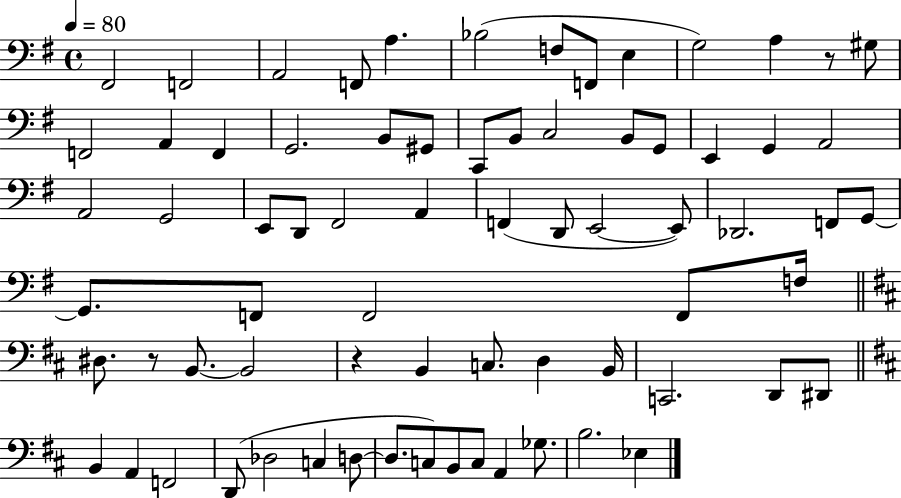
F#2/h F2/h A2/h F2/e A3/q. Bb3/h F3/e F2/e E3/q G3/h A3/q R/e G#3/e F2/h A2/q F2/q G2/h. B2/e G#2/e C2/e B2/e C3/h B2/e G2/e E2/q G2/q A2/h A2/h G2/h E2/e D2/e F#2/h A2/q F2/q D2/e E2/h E2/e Db2/h. F2/e G2/e G2/e. F2/e F2/h F2/e F3/s D#3/e. R/e B2/e. B2/h R/q B2/q C3/e. D3/q B2/s C2/h. D2/e D#2/e B2/q A2/q F2/h D2/e Db3/h C3/q D3/e D3/e. C3/e B2/e C3/e A2/q Gb3/e. B3/h. Eb3/q